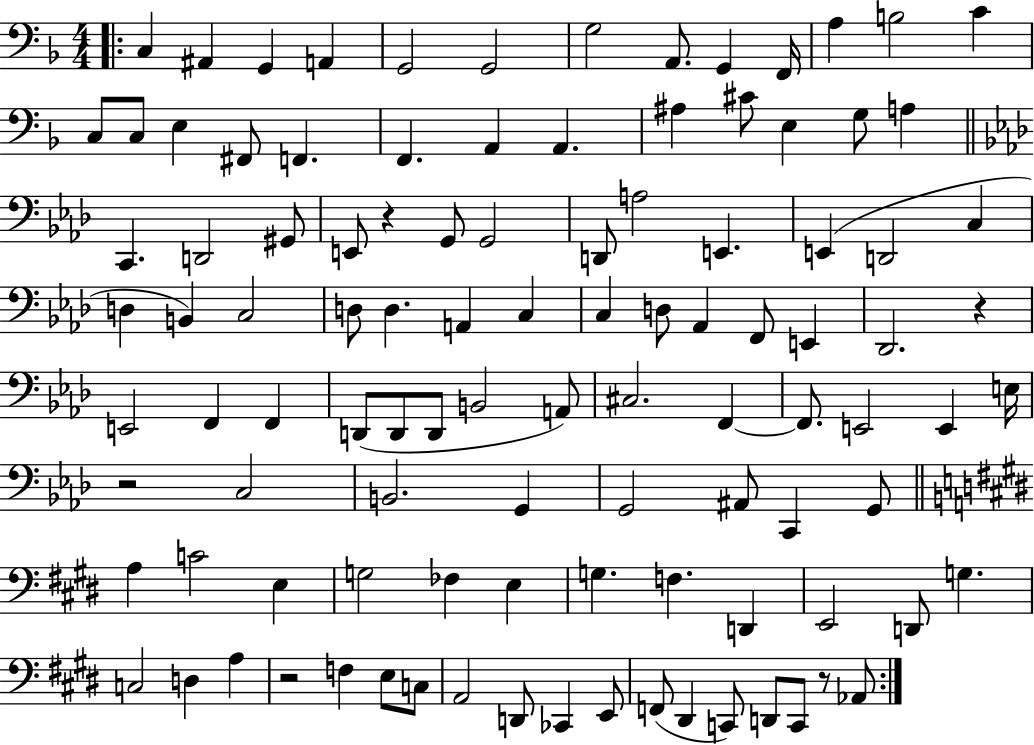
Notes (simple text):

C3/q A#2/q G2/q A2/q G2/h G2/h G3/h A2/e. G2/q F2/s A3/q B3/h C4/q C3/e C3/e E3/q F#2/e F2/q. F2/q. A2/q A2/q. A#3/q C#4/e E3/q G3/e A3/q C2/q. D2/h G#2/e E2/e R/q G2/e G2/h D2/e A3/h E2/q. E2/q D2/h C3/q D3/q B2/q C3/h D3/e D3/q. A2/q C3/q C3/q D3/e Ab2/q F2/e E2/q Db2/h. R/q E2/h F2/q F2/q D2/e D2/e D2/e B2/h A2/e C#3/h. F2/q F2/e. E2/h E2/q E3/s R/h C3/h B2/h. G2/q G2/h A#2/e C2/q G2/e A3/q C4/h E3/q G3/h Fb3/q E3/q G3/q. F3/q. D2/q E2/h D2/e G3/q. C3/h D3/q A3/q R/h F3/q E3/e C3/e A2/h D2/e Cb2/q E2/e F2/e D#2/q C2/e D2/e C2/e R/e Ab2/e